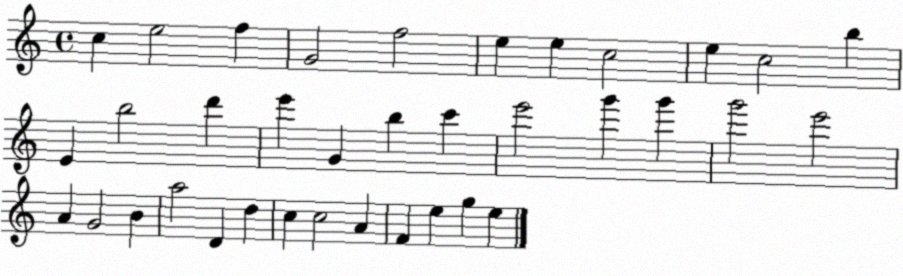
X:1
T:
M:C
L:1/8
K:C
c2 e4 f2 | G4 f4 | e2 e2 c4 | e2 c4 b2 |
E2 b4 d'2 | e'2 G2 b2 c'2 | e'4 g'2 g'2 | g'4 e'4 |
A2 G4 B2 | a4 D2 d2 | c2 c4 A2 | F2 e2 g2 e2 |]